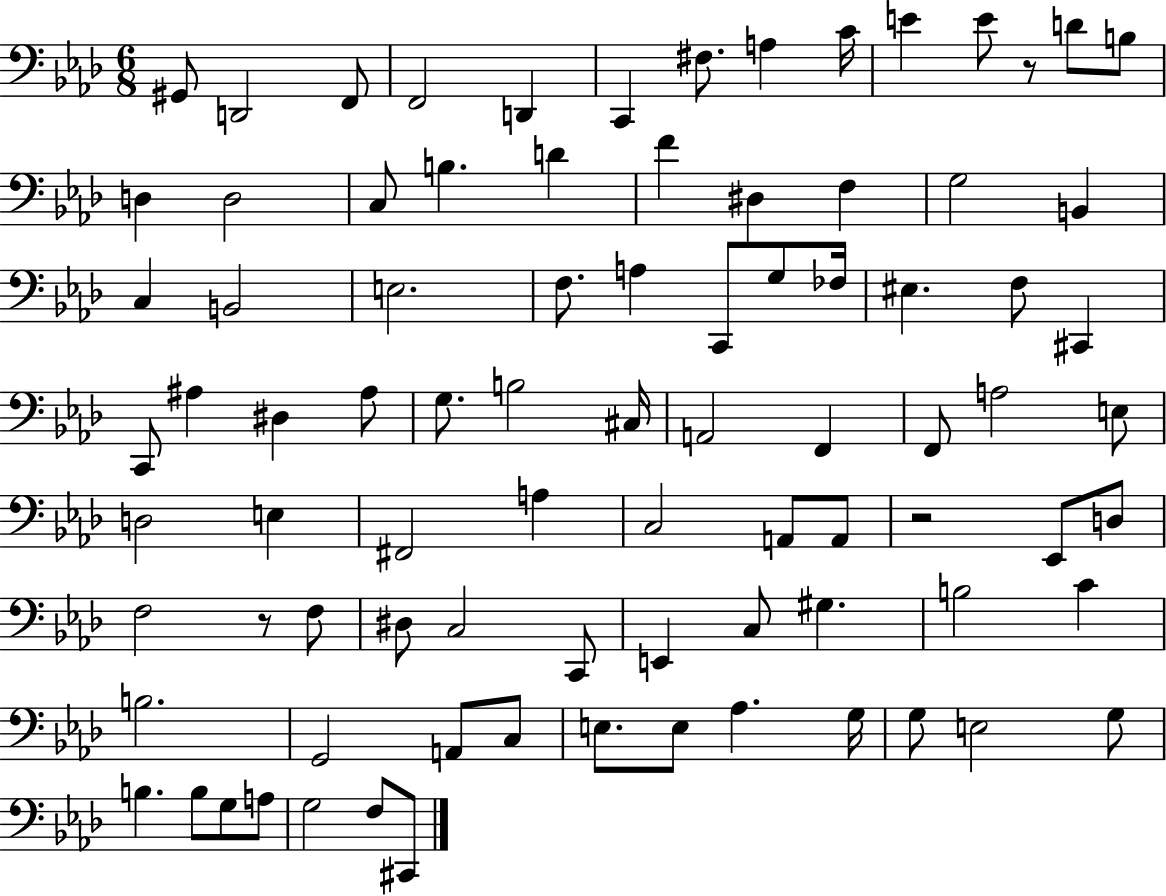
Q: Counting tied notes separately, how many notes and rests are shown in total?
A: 86